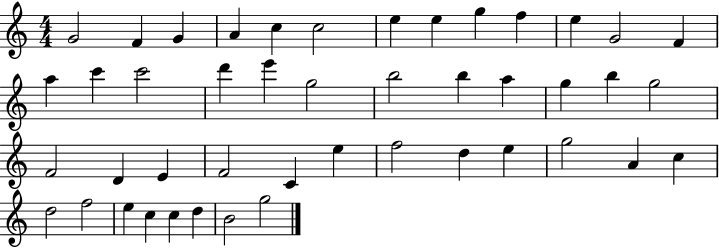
G4/h F4/q G4/q A4/q C5/q C5/h E5/q E5/q G5/q F5/q E5/q G4/h F4/q A5/q C6/q C6/h D6/q E6/q G5/h B5/h B5/q A5/q G5/q B5/q G5/h F4/h D4/q E4/q F4/h C4/q E5/q F5/h D5/q E5/q G5/h A4/q C5/q D5/h F5/h E5/q C5/q C5/q D5/q B4/h G5/h